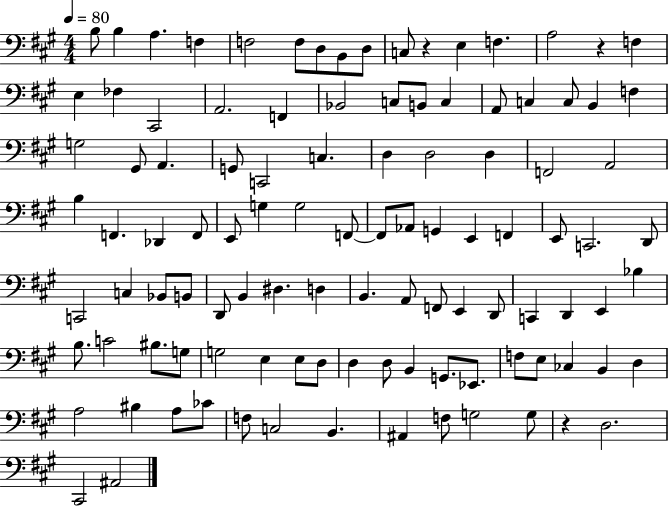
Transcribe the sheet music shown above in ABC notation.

X:1
T:
M:4/4
L:1/8
Q:1/4=80
K:A clef=bass
B, B,2 A,3 =F,2 | =F,4 =F, D, B,, D, | =C, z2 E,2 =F,3 | A,4 z2 =F,2 |
E,2 _F,2 C,,4 | A,,6 =F,,2 | _B,,4 =C, =B,, =C,2 | A,, =C,2 =C, B,,2 =F,2 |
=G,4 ^G,, A,,3 | =G,, =C,,4 =C,3 | D,2 D,4 D,2 | =F,,4 A,,4 |
B,2 =F,,3 _D,,2 =F,, | E,, =G,2 =G,4 =F,,- | =F,, _A,, =G,,2 E,,2 =F,,2 | E,, =C,,6 D,, |
=C,,4 =C,2 _B,, =B,, | D,, B,,2 ^D,3 =D,2 | B,,3 A,, =F,, E,,2 D,, | =C,,2 D,,2 E,,2 _B,2 |
B,3/2 =C4 ^B,3/2 =G, | =G,4 E,2 E, D, | D,2 D, B,,2 =G,,3/2 _E,,3/2 | =F, E, _C,2 B,,2 D,2 |
A,4 ^B,2 A, _C | =F, =C,4 B,,3 | ^A,,2 =F, =G,4 =G, | z2 D,6 |
C,,4 ^A,,4 |]